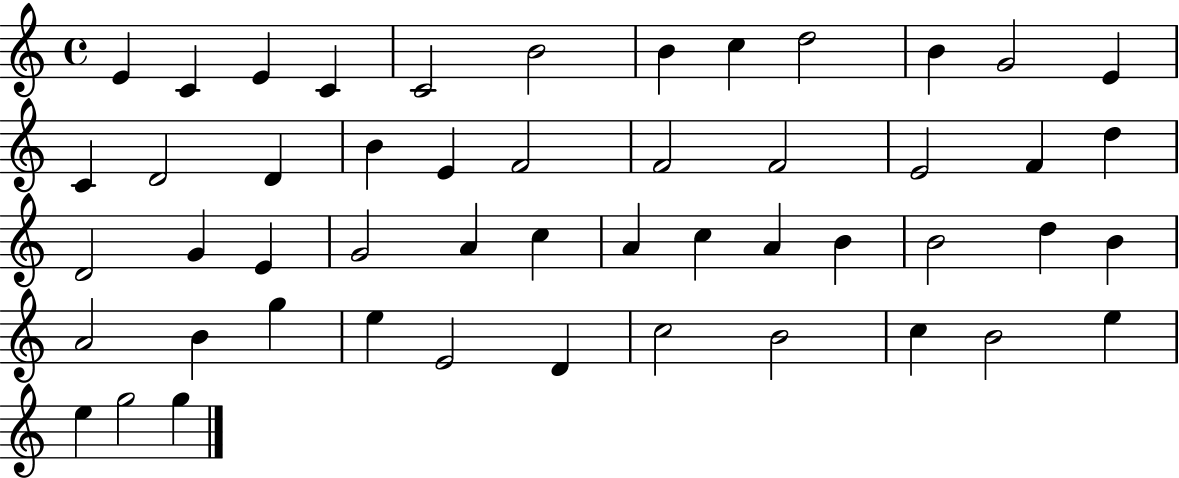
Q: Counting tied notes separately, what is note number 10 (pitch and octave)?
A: B4